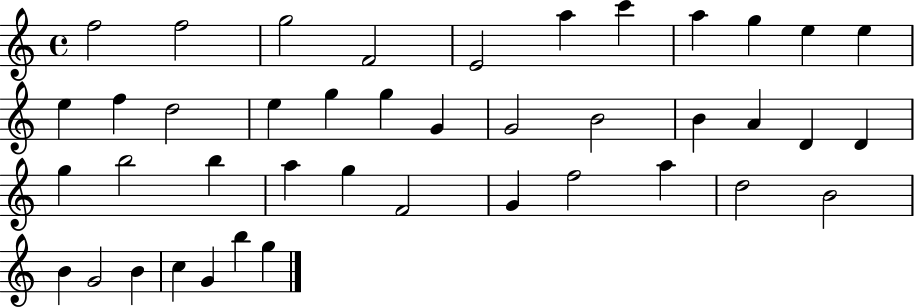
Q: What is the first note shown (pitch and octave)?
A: F5